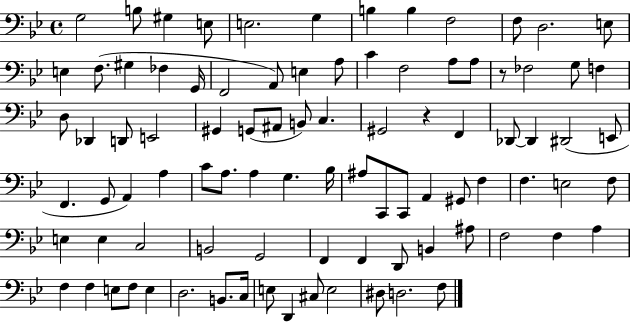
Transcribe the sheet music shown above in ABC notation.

X:1
T:
M:C
L:1/8
K:Bb clef=bass
G,4 =B, ^G,2 =E, | =E,6 G,2 | =B,2 =B,2 F,4 | F, D,6 =E, |
=E,2 (F,3/2 ^G,2 _F,2 =G,,/2 | F,,4 A,,) =E,2 A, | C2 F,4 A, A, | z _F,4 G, =F,2 |
D, _D,,2 =D,, =E,,4 | ^G,,2 (=G,, ^A,, =B,,) C,3 | ^G,,4 z2 F,,2 | _D,,- _D,,2 (^D,,4 =E,, |
F,,3 G,, A,,2) A,2 | C A,3/2 A,2 G,3 B,/2 | ^A, C,, C,, =A,,2 ^G,, F,2 | F,3 =E,4 F, |
=E,2 =E,2 C,4 | =B,,4 G,,4 | F,,2 F,,2 D,, =B,,2 ^A, | F,4 F,2 A,2 |
F,2 F,2 =E, F, =E,2 | D,6 =B,,3/2 C,/2 | =E, D,,2 ^C, =E,4 | ^D, =D,6 F, |]